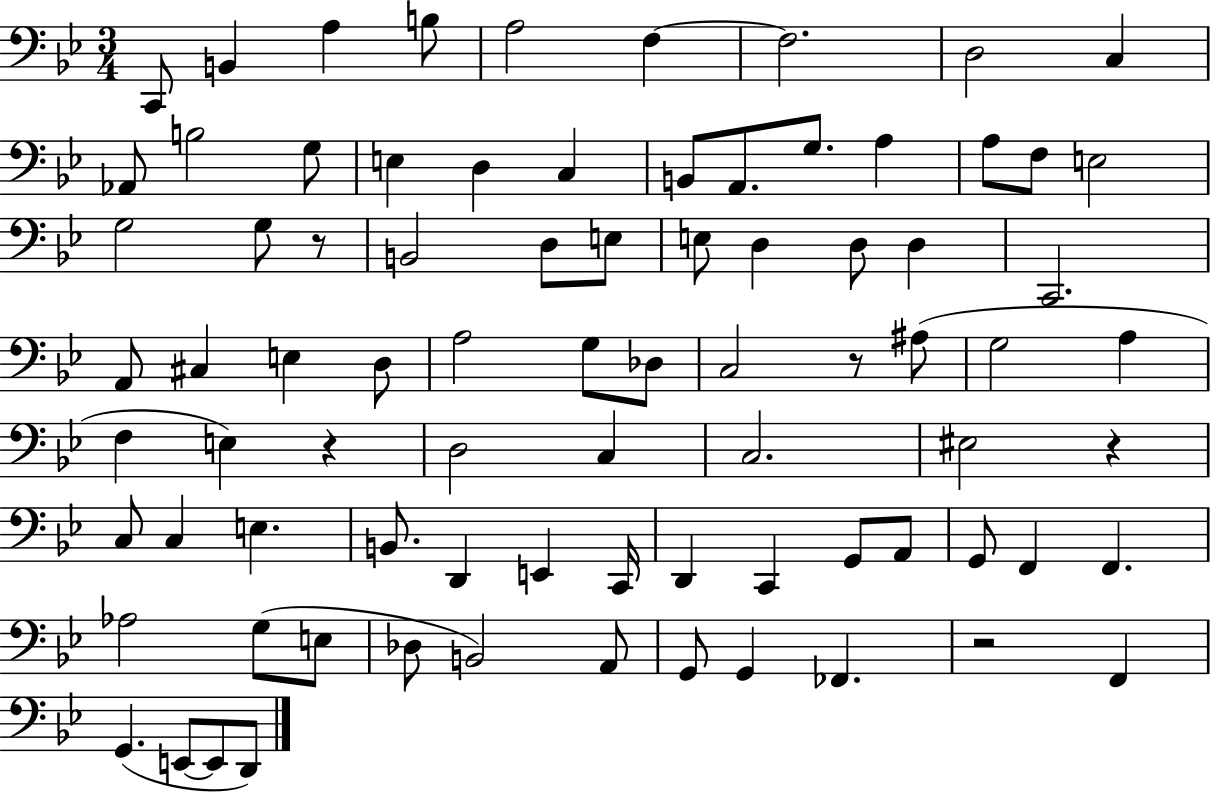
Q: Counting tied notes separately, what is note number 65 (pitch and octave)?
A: G3